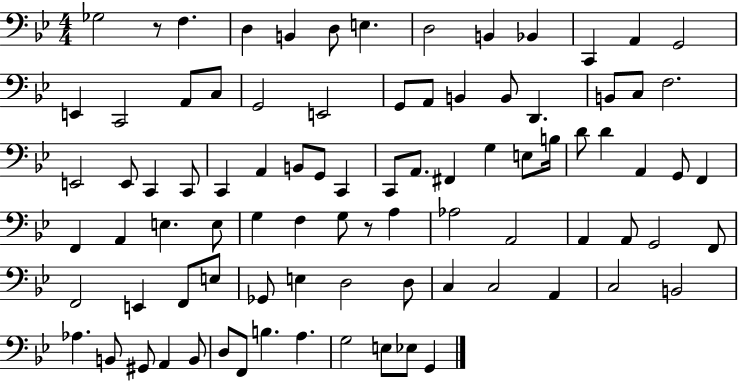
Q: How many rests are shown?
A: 2